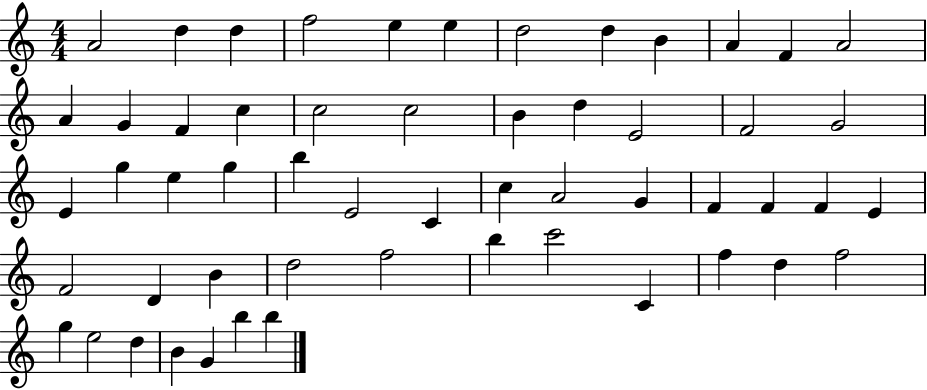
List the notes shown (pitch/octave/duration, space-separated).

A4/h D5/q D5/q F5/h E5/q E5/q D5/h D5/q B4/q A4/q F4/q A4/h A4/q G4/q F4/q C5/q C5/h C5/h B4/q D5/q E4/h F4/h G4/h E4/q G5/q E5/q G5/q B5/q E4/h C4/q C5/q A4/h G4/q F4/q F4/q F4/q E4/q F4/h D4/q B4/q D5/h F5/h B5/q C6/h C4/q F5/q D5/q F5/h G5/q E5/h D5/q B4/q G4/q B5/q B5/q